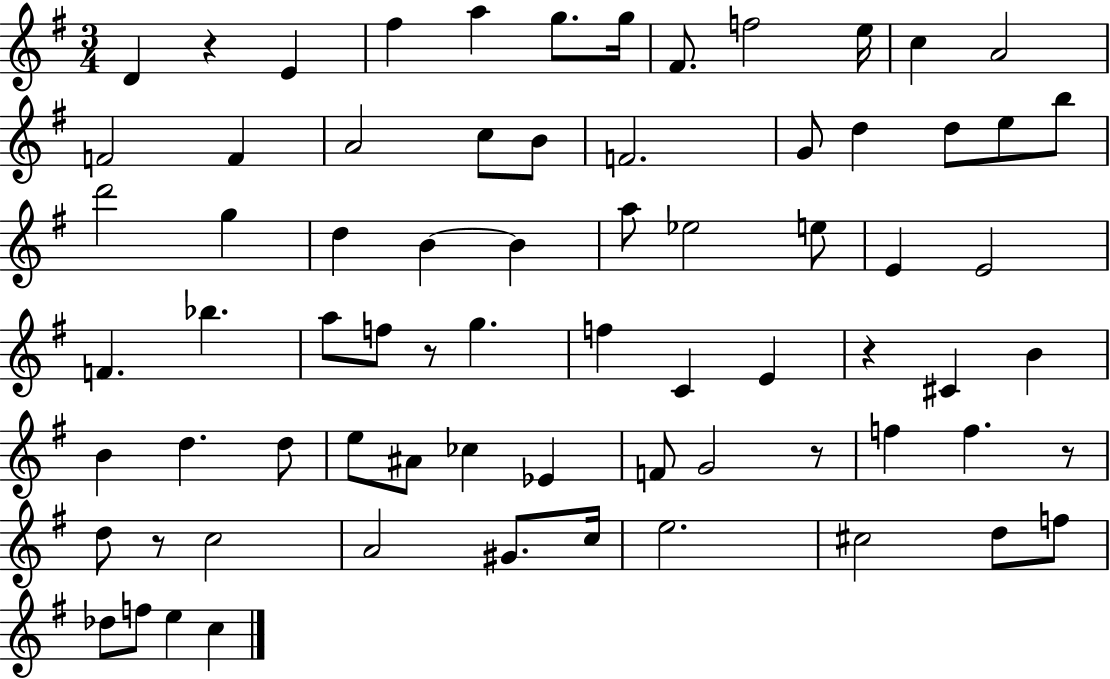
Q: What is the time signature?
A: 3/4